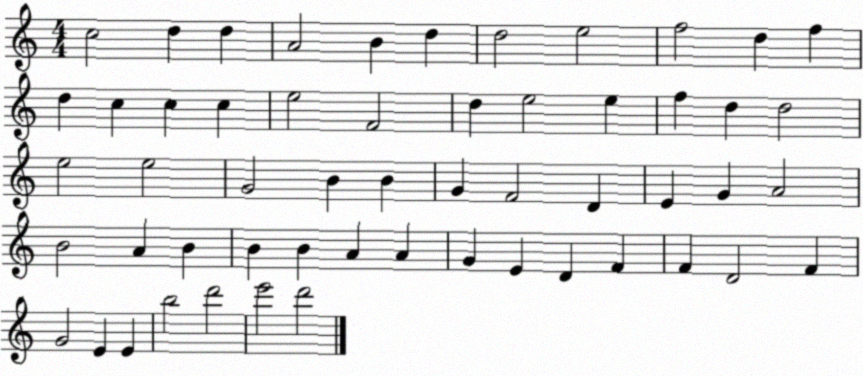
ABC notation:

X:1
T:
M:4/4
L:1/8
K:C
c4 d2 d2 | A4 B2 d2 | d4 e4 | f4 d2 f2 |
d2 c2 c2 c2 | e4 F4 | d2 e4 e2 | f2 d2 d4 |
e4 e4 | G4 B2 B2 | G2 F4 D2 | E2 G2 A4 |
B4 A2 B2 | B2 B2 A2 A2 | G2 E2 D2 F2 | F2 D4 F2 |
G4 E2 E2 | b4 d'4 | e'4 d'4 |]